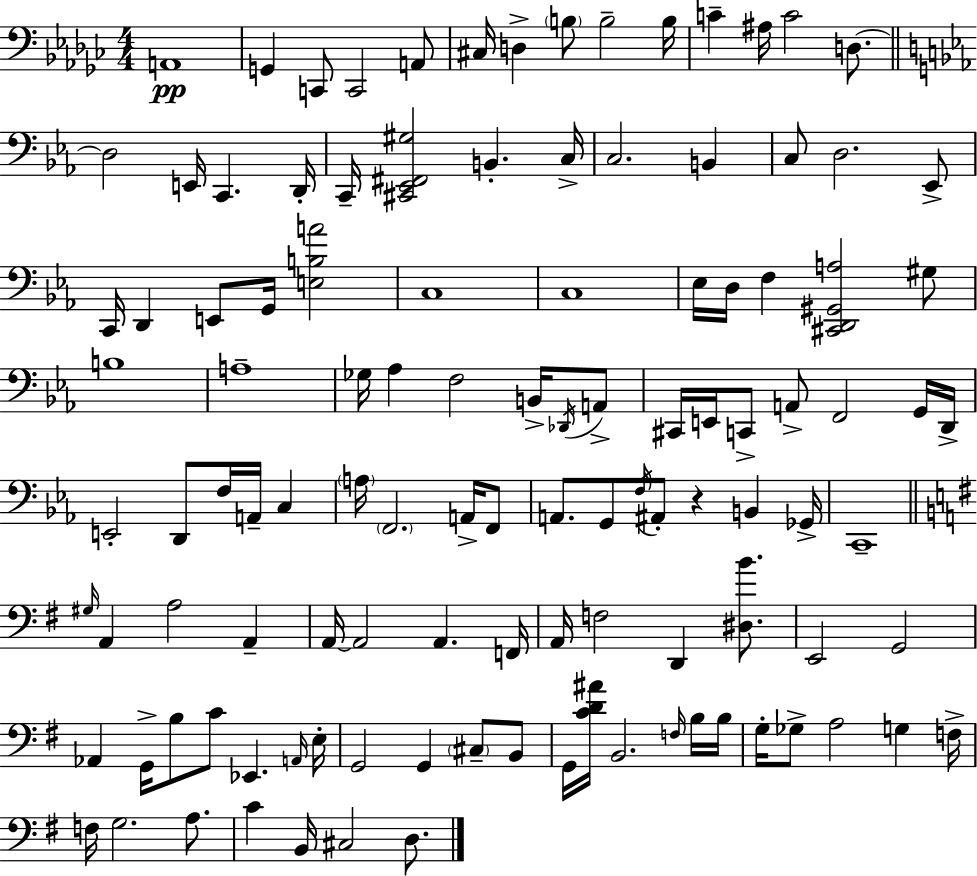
{
  \clef bass
  \numericTimeSignature
  \time 4/4
  \key ees \minor
  a,1\pp | g,4 c,8 c,2 a,8 | cis16 d4-> \parenthesize b8 b2-- b16 | c'4-- ais16 c'2 d8.~ | \break \bar "||" \break \key ees \major d2 e,16 c,4. d,16-. | c,16-- <cis, ees, fis, gis>2 b,4.-. c16-> | c2. b,4 | c8 d2. ees,8-> | \break c,16 d,4 e,8 g,16 <e b a'>2 | c1 | c1 | ees16 d16 f4 <cis, d, gis, a>2 gis8 | \break b1 | a1-- | ges16 aes4 f2 b,16-> \acciaccatura { des,16 } a,8-> | cis,16 e,16 c,8-> a,8-> f,2 g,16 d,16-> | \break e,2-. d,8 f16 a,16-- c4 | \parenthesize a16 \parenthesize f,2. a,16-> f,8 | a,8. g,8 \acciaccatura { f16 } ais,8-. r4 b,4 ges,16-> | c,1-- | \break \bar "||" \break \key g \major \grace { gis16 } a,4 a2 a,4-- | a,16~ a,2 a,4. f,16 | a,16 f2 d,4 <dis b'>8. | e,2 g,2 | \break aes,4 g,16-> b8 c'8 ees,4. \grace { a,16 } e16-. | g,2 g,4 \parenthesize cis8-- b,8 | g,16 <c' d' ais'>16 b,2. \grace { f16 } b16 b16 | g16-. ges8-> a2 g4 f16-> | \break f16 g2. a8. | c'4 b,16 cis2 d8. | \bar "|."
}